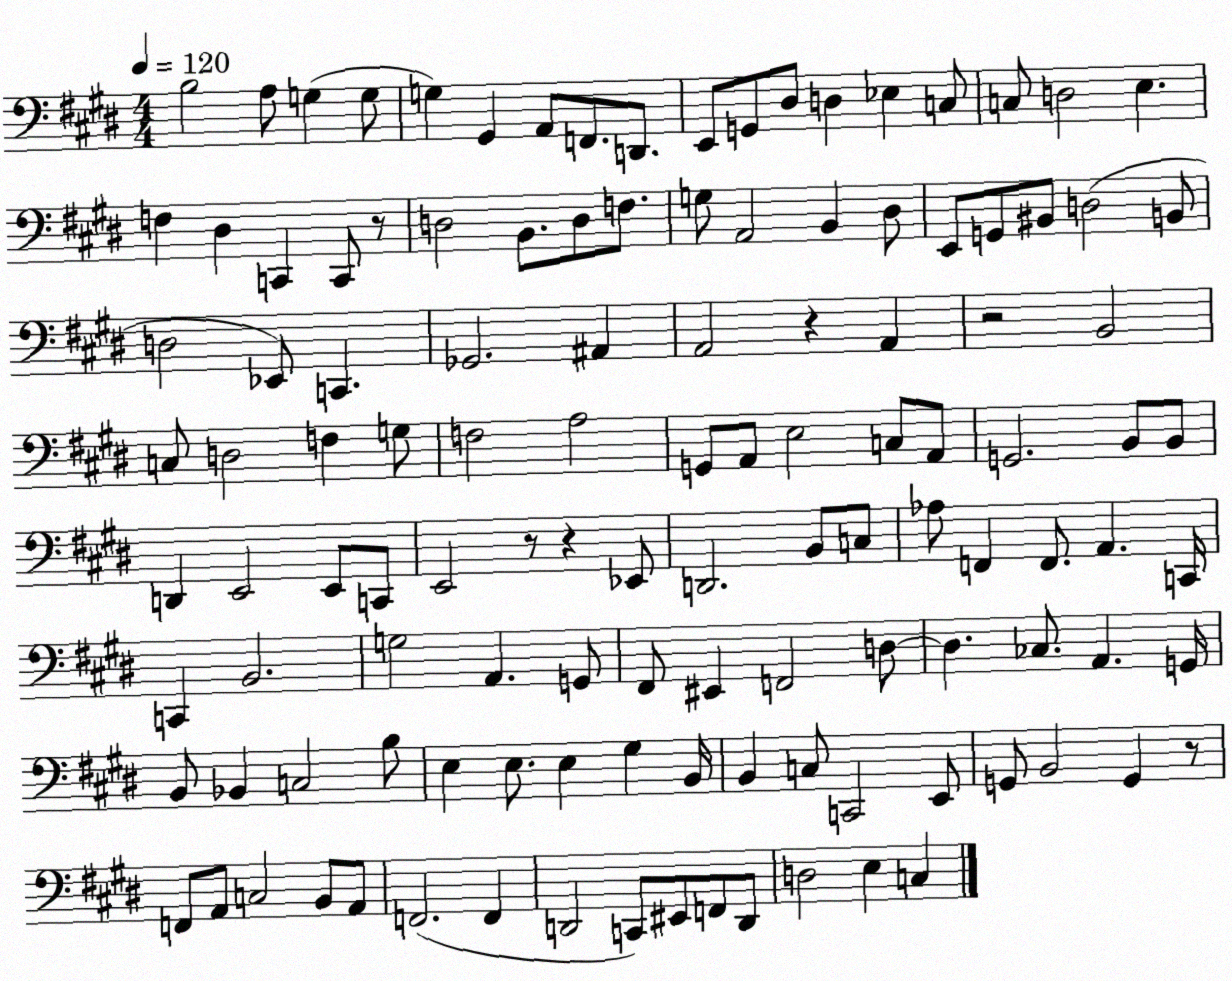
X:1
T:
M:4/4
L:1/8
Q:1/4=120
K:E clef=bass
B,4 A, (=G,2 =G, | =G,2) ^G,,2 A,, =F,,3/2 =D,,3/2 | E,, =G,, D, =D,2 _E,2 =C, | =C, =D,4 E,3 |
=F,2 D,2 =C,,2 =C,, z | =D,4 B,,3/2 =D, =F,3/2 | =G, A,,4 B,,2 D, | E,, =G,, ^B,, (=D,4 =B,, |
=D,4 _E,,) =C,,3 | _G,,6 ^A,,2 | A,,4 z2 A,,2 | z4 B,,4 |
=C, =D,4 =F,2 =G, | =F,4 A,4 | =G,, A,, E,4 =C, A,, | =G,,6 B,, B,, |
=D,,2 E,,4 E,, =C,, | E,,4 z z2 _E,, | =D,,6 B,, =C, | _A, =F,,2 =F,,3/2 =A,,3 =C,,/2 |
=C,,2 B,,6 | =G,4 A,,3 =G,, | F,, ^E,,2 =F,,4 =D,- | =D,3 _C,3/2 A,,3 =G,,/2 |
B,, _B,,2 =C,4 =B, | E,2 E,3/2 E,2 G,2 B,,/2 | B,,2 =C, =C,,4 E,, | =G,, B,,4 =G,,2 z |
=F,, A,, =C,4 B,, A,, | (=F,,6 =F,,2 | =D,,4 =C,,) ^E,, =F,, =D,, | =D,4 E,2 =C,2 |]